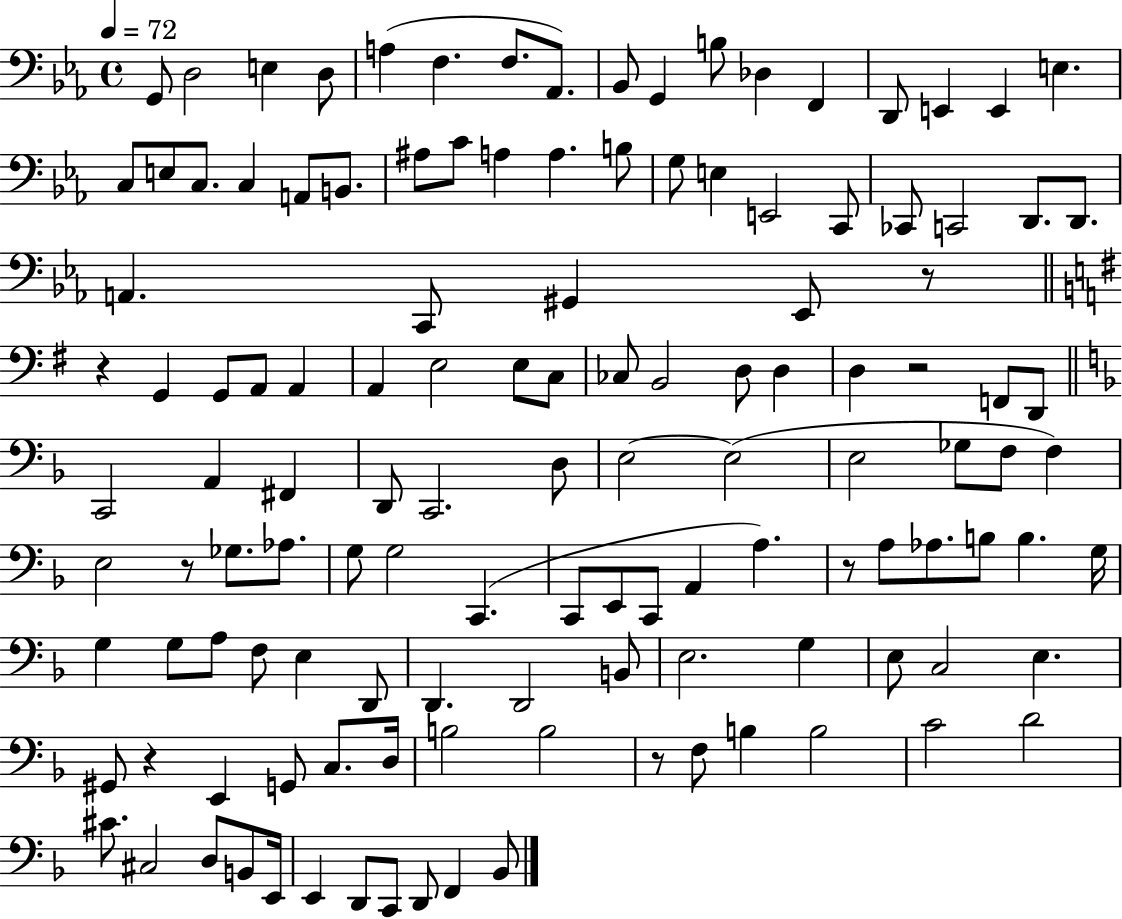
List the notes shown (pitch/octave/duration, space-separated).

G2/e D3/h E3/q D3/e A3/q F3/q. F3/e. Ab2/e. Bb2/e G2/q B3/e Db3/q F2/q D2/e E2/q E2/q E3/q. C3/e E3/e C3/e. C3/q A2/e B2/e. A#3/e C4/e A3/q A3/q. B3/e G3/e E3/q E2/h C2/e Cb2/e C2/h D2/e. D2/e. A2/q. C2/e G#2/q Eb2/e R/e R/q G2/q G2/e A2/e A2/q A2/q E3/h E3/e C3/e Cb3/e B2/h D3/e D3/q D3/q R/h F2/e D2/e C2/h A2/q F#2/q D2/e C2/h. D3/e E3/h E3/h E3/h Gb3/e F3/e F3/q E3/h R/e Gb3/e. Ab3/e. G3/e G3/h C2/q. C2/e E2/e C2/e A2/q A3/q. R/e A3/e Ab3/e. B3/e B3/q. G3/s G3/q G3/e A3/e F3/e E3/q D2/e D2/q. D2/h B2/e E3/h. G3/q E3/e C3/h E3/q. G#2/e R/q E2/q G2/e C3/e. D3/s B3/h B3/h R/e F3/e B3/q B3/h C4/h D4/h C#4/e. C#3/h D3/e B2/e E2/s E2/q D2/e C2/e D2/e F2/q Bb2/e